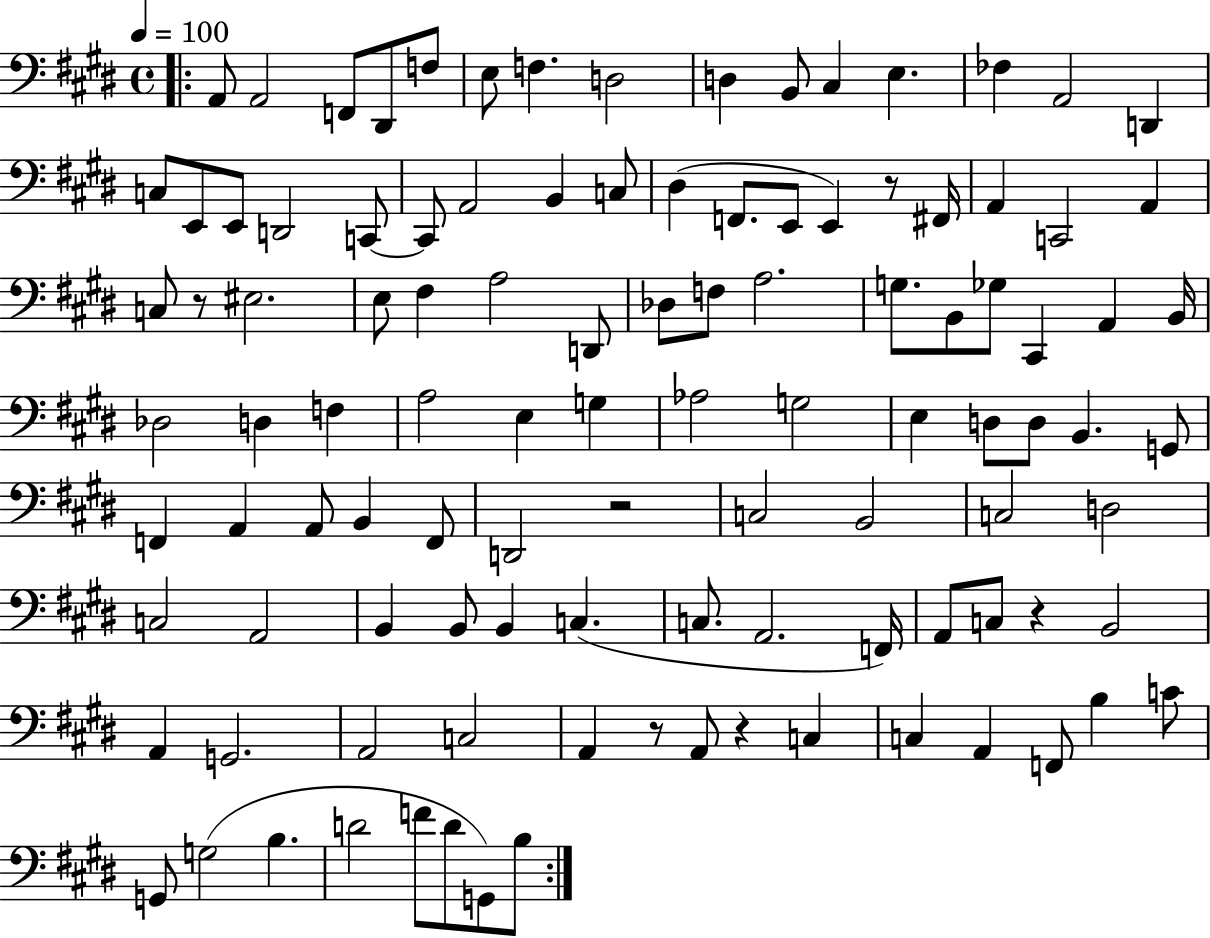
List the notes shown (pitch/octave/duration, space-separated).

A2/e A2/h F2/e D#2/e F3/e E3/e F3/q. D3/h D3/q B2/e C#3/q E3/q. Fb3/q A2/h D2/q C3/e E2/e E2/e D2/h C2/e C2/e A2/h B2/q C3/e D#3/q F2/e. E2/e E2/q R/e F#2/s A2/q C2/h A2/q C3/e R/e E#3/h. E3/e F#3/q A3/h D2/e Db3/e F3/e A3/h. G3/e. B2/e Gb3/e C#2/q A2/q B2/s Db3/h D3/q F3/q A3/h E3/q G3/q Ab3/h G3/h E3/q D3/e D3/e B2/q. G2/e F2/q A2/q A2/e B2/q F2/e D2/h R/h C3/h B2/h C3/h D3/h C3/h A2/h B2/q B2/e B2/q C3/q. C3/e. A2/h. F2/s A2/e C3/e R/q B2/h A2/q G2/h. A2/h C3/h A2/q R/e A2/e R/q C3/q C3/q A2/q F2/e B3/q C4/e G2/e G3/h B3/q. D4/h F4/e D4/e G2/e B3/e